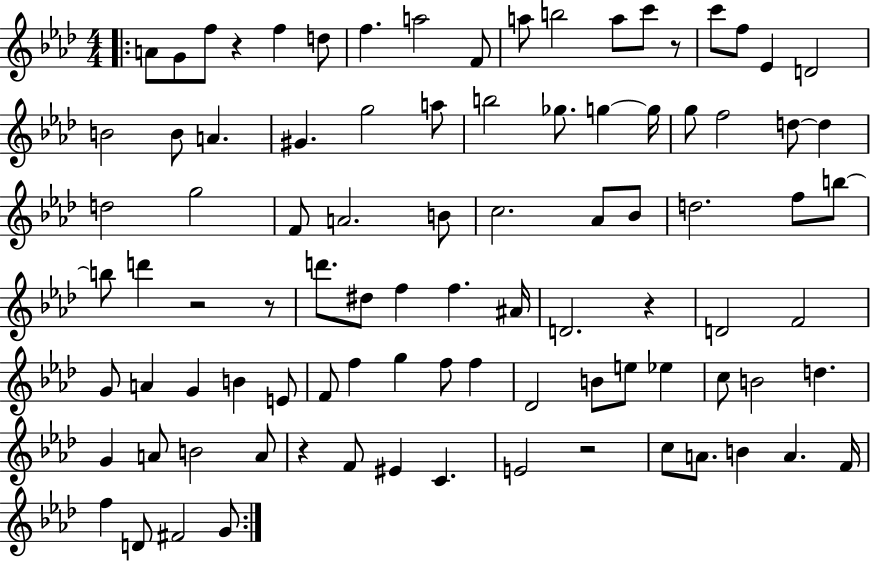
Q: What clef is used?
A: treble